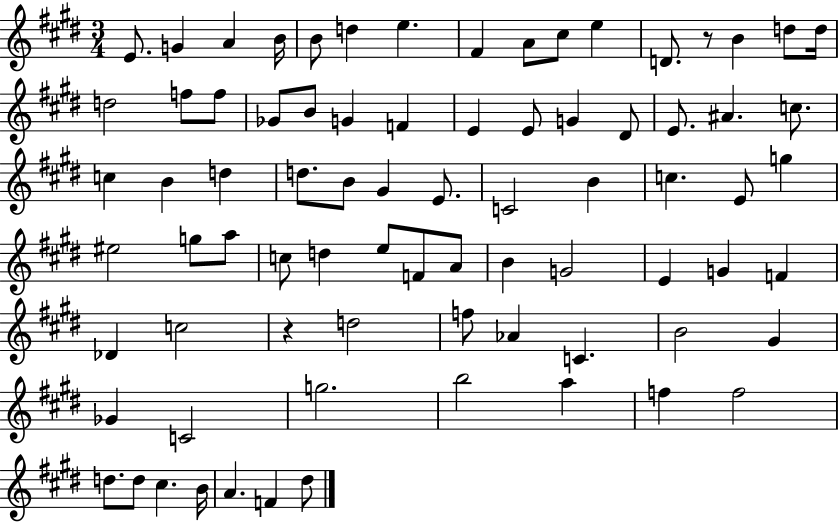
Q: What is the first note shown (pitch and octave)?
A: E4